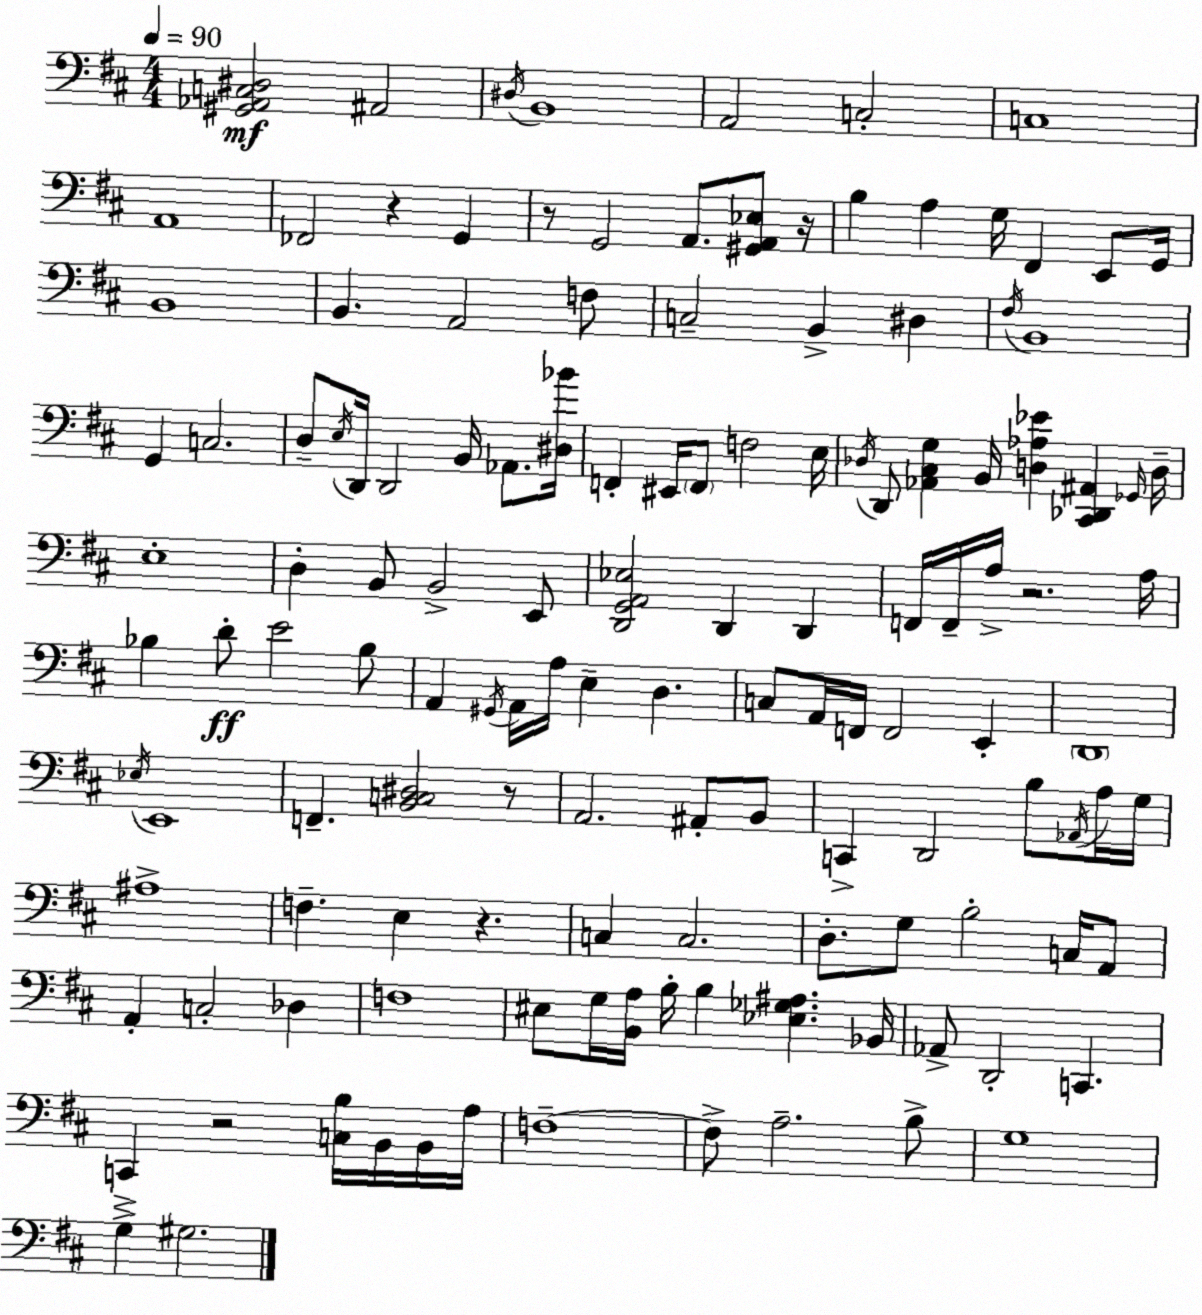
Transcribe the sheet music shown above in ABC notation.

X:1
T:
M:4/4
L:1/8
Q:1/4=90
K:D clef=bass
!mf![^G,,_A,,=C,^D,]4 ^A,,4 | {/^D,/2} B,,8 | A,,4 .=C,4 | =C,8 |
A,,8 | _F,,4 z2 G,,2 | z G,,4 A,,3/2 [^G,,A,,_E,] z/2 | B,2 A,2 G,/2 F,,2 E,, G,,/2 |
B,,8 | B,,3 A,,4 =F, | !tenuto!=C,4 !accent!B,,2 ^D,2 | {/F,/2} B,,8 |
G,,2 =C,6 | !tenuto!D, {/E,/2} D,,/2 D,,4 B,,/2 _A,,3/2 [^D,_B]/2 | .=F,,2 ^E,,/2 =F,, =F,4 =E,/2 | {/_D,/2} =D,, [_A,,C,G,]2 B,,/2 [=D,_A,_E]2 [C,,_D,,^A,,]2 {_G,,/2} !tenuto!=D,/2 |
.E,8 | .D,2 B,, !accent!B,,4 E,, | [D,,G,,A,,_E,]4 D,,2 D,,2 | =F,,/2 !tenuto!=F,,/2 !accent!A,/2 z6 A,/2 |
_B,2 !ff!.D E4 _B, | A,,2 {/^G,,/2} A,,/2 A,/2 !tenuto!E,2 D,3 | =C, A,,/2 =F,,/2 =F,,4 .E,,2 | D,,8 |
{/_E,/2} =E,,8 | !tenuto!=F,,3 [B,,=C,^D,]4 z | A,,6 .^A,, B,, | !accent!=C,,2 D,,4 B, {/_A,,/2} =A,/2 G,/2 |
!accent!^A,8 | !tenuto!=F,3 E,2 z3 | =C,2 =C,6 | .D,3/2 G, .B,4 =C,/2 A,, |
.A,,2 .=C,4 _D,2 | =F,8 | ^E, G,/2 [B,,A,]/2 .B,/2 B,2 [_E,_G,^A,]3 _B,,/2 | !accent!_A,, .D,,4 =C,,3 |
!accent!=C,,2 z4 [=C,B,]/2 B,,/2 B,,/2 A,/2 | !tenuto!=F,8- | !accent!=F, !tenuto!A,6 !accent!B, | G,8 |
!accent!G,2 ^G,6 |]